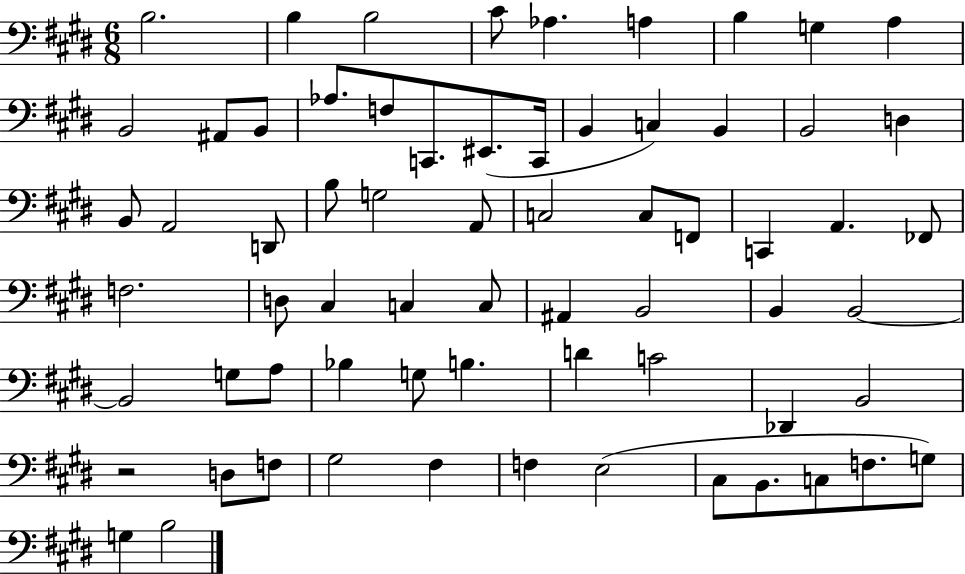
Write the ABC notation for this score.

X:1
T:
M:6/8
L:1/8
K:E clef=bass
B,6 | B,2 B,4 | C _A,3 =A,2 | B,2 =G,2 A,2 |
B,,4 ^A,, B,, | _A,3/2 =F, =C,,3/2 (^E,,3/2 =C,,/2 | B,,2 =C,2) B,,2 | B,,4 =D,2 |
B,, A,,4 =D,, | B, =G,4 A,, | =C,4 =C, =F,, | =C,,2 A,,3 _F,, |
=F,6 | =D, C,2 =C,2 =C, | ^A,,2 B,,4 | B,,2 B,,4- |
B,,4 =G, A, | _B,2 =G, =B,3 | =D2 =C4 | _D,,2 B,,4 |
z4 =D, =F, | G,4 F,2 | =F,2 (E,4 | C, B,,3/2 =C, =F,3/2 =G,) |
=G,2 B,4 |]